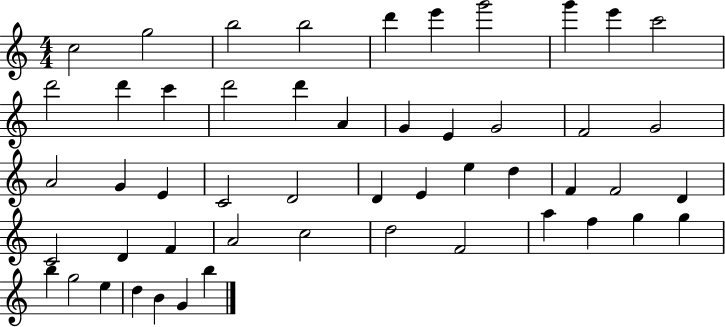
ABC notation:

X:1
T:
M:4/4
L:1/8
K:C
c4 g4 | b4 b4 | d'2 e'2 g'4 | g'2 e'2 c'4 |
d'4 d'2 c'2 | d'4 d'2 A2 | G2 E2 G4 | F4 G4 |
A4 G2 E2 | C4 D4 | D2 E2 e2 d2 | F2 F4 D2 |
C4 D2 F2 | A4 c4 | d4 F4 | a2 f2 g2 g2 |
b2 g4 e2 | d2 B2 G2 b2 |]